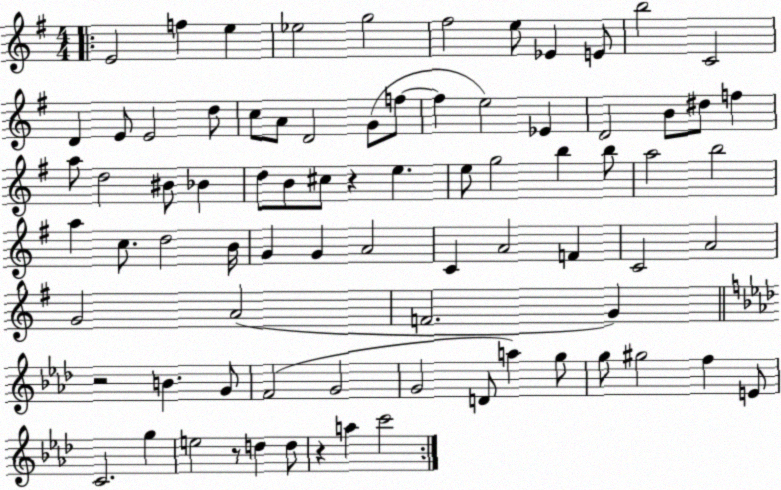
X:1
T:
M:4/4
L:1/8
K:G
|: E4 =f2 e2 | _e4 g4 | f4 e _E2 =E | b4 C4 |
D2 E E4 d | c A D4 (G =f- | =f2 e4) _E2 | D4 B ^d =f2 |
a d4 ^B _B2 | d B ^c z2 e3 | e g4 b2 b | a4 b4 |
a2 c3/2 d4 B/2 | G2 G2 A4 | C2 A4 =F2 | C4 A4 |
G4 (A4 | =F6 G2) ||
K:Ab
z4 =B3 G | (F4 G4 | G4 =D =a2) g | g ^g4 f2 =E |
C6 g2 | =e4 z =d2 =d | z2 =a2 c'4 :|